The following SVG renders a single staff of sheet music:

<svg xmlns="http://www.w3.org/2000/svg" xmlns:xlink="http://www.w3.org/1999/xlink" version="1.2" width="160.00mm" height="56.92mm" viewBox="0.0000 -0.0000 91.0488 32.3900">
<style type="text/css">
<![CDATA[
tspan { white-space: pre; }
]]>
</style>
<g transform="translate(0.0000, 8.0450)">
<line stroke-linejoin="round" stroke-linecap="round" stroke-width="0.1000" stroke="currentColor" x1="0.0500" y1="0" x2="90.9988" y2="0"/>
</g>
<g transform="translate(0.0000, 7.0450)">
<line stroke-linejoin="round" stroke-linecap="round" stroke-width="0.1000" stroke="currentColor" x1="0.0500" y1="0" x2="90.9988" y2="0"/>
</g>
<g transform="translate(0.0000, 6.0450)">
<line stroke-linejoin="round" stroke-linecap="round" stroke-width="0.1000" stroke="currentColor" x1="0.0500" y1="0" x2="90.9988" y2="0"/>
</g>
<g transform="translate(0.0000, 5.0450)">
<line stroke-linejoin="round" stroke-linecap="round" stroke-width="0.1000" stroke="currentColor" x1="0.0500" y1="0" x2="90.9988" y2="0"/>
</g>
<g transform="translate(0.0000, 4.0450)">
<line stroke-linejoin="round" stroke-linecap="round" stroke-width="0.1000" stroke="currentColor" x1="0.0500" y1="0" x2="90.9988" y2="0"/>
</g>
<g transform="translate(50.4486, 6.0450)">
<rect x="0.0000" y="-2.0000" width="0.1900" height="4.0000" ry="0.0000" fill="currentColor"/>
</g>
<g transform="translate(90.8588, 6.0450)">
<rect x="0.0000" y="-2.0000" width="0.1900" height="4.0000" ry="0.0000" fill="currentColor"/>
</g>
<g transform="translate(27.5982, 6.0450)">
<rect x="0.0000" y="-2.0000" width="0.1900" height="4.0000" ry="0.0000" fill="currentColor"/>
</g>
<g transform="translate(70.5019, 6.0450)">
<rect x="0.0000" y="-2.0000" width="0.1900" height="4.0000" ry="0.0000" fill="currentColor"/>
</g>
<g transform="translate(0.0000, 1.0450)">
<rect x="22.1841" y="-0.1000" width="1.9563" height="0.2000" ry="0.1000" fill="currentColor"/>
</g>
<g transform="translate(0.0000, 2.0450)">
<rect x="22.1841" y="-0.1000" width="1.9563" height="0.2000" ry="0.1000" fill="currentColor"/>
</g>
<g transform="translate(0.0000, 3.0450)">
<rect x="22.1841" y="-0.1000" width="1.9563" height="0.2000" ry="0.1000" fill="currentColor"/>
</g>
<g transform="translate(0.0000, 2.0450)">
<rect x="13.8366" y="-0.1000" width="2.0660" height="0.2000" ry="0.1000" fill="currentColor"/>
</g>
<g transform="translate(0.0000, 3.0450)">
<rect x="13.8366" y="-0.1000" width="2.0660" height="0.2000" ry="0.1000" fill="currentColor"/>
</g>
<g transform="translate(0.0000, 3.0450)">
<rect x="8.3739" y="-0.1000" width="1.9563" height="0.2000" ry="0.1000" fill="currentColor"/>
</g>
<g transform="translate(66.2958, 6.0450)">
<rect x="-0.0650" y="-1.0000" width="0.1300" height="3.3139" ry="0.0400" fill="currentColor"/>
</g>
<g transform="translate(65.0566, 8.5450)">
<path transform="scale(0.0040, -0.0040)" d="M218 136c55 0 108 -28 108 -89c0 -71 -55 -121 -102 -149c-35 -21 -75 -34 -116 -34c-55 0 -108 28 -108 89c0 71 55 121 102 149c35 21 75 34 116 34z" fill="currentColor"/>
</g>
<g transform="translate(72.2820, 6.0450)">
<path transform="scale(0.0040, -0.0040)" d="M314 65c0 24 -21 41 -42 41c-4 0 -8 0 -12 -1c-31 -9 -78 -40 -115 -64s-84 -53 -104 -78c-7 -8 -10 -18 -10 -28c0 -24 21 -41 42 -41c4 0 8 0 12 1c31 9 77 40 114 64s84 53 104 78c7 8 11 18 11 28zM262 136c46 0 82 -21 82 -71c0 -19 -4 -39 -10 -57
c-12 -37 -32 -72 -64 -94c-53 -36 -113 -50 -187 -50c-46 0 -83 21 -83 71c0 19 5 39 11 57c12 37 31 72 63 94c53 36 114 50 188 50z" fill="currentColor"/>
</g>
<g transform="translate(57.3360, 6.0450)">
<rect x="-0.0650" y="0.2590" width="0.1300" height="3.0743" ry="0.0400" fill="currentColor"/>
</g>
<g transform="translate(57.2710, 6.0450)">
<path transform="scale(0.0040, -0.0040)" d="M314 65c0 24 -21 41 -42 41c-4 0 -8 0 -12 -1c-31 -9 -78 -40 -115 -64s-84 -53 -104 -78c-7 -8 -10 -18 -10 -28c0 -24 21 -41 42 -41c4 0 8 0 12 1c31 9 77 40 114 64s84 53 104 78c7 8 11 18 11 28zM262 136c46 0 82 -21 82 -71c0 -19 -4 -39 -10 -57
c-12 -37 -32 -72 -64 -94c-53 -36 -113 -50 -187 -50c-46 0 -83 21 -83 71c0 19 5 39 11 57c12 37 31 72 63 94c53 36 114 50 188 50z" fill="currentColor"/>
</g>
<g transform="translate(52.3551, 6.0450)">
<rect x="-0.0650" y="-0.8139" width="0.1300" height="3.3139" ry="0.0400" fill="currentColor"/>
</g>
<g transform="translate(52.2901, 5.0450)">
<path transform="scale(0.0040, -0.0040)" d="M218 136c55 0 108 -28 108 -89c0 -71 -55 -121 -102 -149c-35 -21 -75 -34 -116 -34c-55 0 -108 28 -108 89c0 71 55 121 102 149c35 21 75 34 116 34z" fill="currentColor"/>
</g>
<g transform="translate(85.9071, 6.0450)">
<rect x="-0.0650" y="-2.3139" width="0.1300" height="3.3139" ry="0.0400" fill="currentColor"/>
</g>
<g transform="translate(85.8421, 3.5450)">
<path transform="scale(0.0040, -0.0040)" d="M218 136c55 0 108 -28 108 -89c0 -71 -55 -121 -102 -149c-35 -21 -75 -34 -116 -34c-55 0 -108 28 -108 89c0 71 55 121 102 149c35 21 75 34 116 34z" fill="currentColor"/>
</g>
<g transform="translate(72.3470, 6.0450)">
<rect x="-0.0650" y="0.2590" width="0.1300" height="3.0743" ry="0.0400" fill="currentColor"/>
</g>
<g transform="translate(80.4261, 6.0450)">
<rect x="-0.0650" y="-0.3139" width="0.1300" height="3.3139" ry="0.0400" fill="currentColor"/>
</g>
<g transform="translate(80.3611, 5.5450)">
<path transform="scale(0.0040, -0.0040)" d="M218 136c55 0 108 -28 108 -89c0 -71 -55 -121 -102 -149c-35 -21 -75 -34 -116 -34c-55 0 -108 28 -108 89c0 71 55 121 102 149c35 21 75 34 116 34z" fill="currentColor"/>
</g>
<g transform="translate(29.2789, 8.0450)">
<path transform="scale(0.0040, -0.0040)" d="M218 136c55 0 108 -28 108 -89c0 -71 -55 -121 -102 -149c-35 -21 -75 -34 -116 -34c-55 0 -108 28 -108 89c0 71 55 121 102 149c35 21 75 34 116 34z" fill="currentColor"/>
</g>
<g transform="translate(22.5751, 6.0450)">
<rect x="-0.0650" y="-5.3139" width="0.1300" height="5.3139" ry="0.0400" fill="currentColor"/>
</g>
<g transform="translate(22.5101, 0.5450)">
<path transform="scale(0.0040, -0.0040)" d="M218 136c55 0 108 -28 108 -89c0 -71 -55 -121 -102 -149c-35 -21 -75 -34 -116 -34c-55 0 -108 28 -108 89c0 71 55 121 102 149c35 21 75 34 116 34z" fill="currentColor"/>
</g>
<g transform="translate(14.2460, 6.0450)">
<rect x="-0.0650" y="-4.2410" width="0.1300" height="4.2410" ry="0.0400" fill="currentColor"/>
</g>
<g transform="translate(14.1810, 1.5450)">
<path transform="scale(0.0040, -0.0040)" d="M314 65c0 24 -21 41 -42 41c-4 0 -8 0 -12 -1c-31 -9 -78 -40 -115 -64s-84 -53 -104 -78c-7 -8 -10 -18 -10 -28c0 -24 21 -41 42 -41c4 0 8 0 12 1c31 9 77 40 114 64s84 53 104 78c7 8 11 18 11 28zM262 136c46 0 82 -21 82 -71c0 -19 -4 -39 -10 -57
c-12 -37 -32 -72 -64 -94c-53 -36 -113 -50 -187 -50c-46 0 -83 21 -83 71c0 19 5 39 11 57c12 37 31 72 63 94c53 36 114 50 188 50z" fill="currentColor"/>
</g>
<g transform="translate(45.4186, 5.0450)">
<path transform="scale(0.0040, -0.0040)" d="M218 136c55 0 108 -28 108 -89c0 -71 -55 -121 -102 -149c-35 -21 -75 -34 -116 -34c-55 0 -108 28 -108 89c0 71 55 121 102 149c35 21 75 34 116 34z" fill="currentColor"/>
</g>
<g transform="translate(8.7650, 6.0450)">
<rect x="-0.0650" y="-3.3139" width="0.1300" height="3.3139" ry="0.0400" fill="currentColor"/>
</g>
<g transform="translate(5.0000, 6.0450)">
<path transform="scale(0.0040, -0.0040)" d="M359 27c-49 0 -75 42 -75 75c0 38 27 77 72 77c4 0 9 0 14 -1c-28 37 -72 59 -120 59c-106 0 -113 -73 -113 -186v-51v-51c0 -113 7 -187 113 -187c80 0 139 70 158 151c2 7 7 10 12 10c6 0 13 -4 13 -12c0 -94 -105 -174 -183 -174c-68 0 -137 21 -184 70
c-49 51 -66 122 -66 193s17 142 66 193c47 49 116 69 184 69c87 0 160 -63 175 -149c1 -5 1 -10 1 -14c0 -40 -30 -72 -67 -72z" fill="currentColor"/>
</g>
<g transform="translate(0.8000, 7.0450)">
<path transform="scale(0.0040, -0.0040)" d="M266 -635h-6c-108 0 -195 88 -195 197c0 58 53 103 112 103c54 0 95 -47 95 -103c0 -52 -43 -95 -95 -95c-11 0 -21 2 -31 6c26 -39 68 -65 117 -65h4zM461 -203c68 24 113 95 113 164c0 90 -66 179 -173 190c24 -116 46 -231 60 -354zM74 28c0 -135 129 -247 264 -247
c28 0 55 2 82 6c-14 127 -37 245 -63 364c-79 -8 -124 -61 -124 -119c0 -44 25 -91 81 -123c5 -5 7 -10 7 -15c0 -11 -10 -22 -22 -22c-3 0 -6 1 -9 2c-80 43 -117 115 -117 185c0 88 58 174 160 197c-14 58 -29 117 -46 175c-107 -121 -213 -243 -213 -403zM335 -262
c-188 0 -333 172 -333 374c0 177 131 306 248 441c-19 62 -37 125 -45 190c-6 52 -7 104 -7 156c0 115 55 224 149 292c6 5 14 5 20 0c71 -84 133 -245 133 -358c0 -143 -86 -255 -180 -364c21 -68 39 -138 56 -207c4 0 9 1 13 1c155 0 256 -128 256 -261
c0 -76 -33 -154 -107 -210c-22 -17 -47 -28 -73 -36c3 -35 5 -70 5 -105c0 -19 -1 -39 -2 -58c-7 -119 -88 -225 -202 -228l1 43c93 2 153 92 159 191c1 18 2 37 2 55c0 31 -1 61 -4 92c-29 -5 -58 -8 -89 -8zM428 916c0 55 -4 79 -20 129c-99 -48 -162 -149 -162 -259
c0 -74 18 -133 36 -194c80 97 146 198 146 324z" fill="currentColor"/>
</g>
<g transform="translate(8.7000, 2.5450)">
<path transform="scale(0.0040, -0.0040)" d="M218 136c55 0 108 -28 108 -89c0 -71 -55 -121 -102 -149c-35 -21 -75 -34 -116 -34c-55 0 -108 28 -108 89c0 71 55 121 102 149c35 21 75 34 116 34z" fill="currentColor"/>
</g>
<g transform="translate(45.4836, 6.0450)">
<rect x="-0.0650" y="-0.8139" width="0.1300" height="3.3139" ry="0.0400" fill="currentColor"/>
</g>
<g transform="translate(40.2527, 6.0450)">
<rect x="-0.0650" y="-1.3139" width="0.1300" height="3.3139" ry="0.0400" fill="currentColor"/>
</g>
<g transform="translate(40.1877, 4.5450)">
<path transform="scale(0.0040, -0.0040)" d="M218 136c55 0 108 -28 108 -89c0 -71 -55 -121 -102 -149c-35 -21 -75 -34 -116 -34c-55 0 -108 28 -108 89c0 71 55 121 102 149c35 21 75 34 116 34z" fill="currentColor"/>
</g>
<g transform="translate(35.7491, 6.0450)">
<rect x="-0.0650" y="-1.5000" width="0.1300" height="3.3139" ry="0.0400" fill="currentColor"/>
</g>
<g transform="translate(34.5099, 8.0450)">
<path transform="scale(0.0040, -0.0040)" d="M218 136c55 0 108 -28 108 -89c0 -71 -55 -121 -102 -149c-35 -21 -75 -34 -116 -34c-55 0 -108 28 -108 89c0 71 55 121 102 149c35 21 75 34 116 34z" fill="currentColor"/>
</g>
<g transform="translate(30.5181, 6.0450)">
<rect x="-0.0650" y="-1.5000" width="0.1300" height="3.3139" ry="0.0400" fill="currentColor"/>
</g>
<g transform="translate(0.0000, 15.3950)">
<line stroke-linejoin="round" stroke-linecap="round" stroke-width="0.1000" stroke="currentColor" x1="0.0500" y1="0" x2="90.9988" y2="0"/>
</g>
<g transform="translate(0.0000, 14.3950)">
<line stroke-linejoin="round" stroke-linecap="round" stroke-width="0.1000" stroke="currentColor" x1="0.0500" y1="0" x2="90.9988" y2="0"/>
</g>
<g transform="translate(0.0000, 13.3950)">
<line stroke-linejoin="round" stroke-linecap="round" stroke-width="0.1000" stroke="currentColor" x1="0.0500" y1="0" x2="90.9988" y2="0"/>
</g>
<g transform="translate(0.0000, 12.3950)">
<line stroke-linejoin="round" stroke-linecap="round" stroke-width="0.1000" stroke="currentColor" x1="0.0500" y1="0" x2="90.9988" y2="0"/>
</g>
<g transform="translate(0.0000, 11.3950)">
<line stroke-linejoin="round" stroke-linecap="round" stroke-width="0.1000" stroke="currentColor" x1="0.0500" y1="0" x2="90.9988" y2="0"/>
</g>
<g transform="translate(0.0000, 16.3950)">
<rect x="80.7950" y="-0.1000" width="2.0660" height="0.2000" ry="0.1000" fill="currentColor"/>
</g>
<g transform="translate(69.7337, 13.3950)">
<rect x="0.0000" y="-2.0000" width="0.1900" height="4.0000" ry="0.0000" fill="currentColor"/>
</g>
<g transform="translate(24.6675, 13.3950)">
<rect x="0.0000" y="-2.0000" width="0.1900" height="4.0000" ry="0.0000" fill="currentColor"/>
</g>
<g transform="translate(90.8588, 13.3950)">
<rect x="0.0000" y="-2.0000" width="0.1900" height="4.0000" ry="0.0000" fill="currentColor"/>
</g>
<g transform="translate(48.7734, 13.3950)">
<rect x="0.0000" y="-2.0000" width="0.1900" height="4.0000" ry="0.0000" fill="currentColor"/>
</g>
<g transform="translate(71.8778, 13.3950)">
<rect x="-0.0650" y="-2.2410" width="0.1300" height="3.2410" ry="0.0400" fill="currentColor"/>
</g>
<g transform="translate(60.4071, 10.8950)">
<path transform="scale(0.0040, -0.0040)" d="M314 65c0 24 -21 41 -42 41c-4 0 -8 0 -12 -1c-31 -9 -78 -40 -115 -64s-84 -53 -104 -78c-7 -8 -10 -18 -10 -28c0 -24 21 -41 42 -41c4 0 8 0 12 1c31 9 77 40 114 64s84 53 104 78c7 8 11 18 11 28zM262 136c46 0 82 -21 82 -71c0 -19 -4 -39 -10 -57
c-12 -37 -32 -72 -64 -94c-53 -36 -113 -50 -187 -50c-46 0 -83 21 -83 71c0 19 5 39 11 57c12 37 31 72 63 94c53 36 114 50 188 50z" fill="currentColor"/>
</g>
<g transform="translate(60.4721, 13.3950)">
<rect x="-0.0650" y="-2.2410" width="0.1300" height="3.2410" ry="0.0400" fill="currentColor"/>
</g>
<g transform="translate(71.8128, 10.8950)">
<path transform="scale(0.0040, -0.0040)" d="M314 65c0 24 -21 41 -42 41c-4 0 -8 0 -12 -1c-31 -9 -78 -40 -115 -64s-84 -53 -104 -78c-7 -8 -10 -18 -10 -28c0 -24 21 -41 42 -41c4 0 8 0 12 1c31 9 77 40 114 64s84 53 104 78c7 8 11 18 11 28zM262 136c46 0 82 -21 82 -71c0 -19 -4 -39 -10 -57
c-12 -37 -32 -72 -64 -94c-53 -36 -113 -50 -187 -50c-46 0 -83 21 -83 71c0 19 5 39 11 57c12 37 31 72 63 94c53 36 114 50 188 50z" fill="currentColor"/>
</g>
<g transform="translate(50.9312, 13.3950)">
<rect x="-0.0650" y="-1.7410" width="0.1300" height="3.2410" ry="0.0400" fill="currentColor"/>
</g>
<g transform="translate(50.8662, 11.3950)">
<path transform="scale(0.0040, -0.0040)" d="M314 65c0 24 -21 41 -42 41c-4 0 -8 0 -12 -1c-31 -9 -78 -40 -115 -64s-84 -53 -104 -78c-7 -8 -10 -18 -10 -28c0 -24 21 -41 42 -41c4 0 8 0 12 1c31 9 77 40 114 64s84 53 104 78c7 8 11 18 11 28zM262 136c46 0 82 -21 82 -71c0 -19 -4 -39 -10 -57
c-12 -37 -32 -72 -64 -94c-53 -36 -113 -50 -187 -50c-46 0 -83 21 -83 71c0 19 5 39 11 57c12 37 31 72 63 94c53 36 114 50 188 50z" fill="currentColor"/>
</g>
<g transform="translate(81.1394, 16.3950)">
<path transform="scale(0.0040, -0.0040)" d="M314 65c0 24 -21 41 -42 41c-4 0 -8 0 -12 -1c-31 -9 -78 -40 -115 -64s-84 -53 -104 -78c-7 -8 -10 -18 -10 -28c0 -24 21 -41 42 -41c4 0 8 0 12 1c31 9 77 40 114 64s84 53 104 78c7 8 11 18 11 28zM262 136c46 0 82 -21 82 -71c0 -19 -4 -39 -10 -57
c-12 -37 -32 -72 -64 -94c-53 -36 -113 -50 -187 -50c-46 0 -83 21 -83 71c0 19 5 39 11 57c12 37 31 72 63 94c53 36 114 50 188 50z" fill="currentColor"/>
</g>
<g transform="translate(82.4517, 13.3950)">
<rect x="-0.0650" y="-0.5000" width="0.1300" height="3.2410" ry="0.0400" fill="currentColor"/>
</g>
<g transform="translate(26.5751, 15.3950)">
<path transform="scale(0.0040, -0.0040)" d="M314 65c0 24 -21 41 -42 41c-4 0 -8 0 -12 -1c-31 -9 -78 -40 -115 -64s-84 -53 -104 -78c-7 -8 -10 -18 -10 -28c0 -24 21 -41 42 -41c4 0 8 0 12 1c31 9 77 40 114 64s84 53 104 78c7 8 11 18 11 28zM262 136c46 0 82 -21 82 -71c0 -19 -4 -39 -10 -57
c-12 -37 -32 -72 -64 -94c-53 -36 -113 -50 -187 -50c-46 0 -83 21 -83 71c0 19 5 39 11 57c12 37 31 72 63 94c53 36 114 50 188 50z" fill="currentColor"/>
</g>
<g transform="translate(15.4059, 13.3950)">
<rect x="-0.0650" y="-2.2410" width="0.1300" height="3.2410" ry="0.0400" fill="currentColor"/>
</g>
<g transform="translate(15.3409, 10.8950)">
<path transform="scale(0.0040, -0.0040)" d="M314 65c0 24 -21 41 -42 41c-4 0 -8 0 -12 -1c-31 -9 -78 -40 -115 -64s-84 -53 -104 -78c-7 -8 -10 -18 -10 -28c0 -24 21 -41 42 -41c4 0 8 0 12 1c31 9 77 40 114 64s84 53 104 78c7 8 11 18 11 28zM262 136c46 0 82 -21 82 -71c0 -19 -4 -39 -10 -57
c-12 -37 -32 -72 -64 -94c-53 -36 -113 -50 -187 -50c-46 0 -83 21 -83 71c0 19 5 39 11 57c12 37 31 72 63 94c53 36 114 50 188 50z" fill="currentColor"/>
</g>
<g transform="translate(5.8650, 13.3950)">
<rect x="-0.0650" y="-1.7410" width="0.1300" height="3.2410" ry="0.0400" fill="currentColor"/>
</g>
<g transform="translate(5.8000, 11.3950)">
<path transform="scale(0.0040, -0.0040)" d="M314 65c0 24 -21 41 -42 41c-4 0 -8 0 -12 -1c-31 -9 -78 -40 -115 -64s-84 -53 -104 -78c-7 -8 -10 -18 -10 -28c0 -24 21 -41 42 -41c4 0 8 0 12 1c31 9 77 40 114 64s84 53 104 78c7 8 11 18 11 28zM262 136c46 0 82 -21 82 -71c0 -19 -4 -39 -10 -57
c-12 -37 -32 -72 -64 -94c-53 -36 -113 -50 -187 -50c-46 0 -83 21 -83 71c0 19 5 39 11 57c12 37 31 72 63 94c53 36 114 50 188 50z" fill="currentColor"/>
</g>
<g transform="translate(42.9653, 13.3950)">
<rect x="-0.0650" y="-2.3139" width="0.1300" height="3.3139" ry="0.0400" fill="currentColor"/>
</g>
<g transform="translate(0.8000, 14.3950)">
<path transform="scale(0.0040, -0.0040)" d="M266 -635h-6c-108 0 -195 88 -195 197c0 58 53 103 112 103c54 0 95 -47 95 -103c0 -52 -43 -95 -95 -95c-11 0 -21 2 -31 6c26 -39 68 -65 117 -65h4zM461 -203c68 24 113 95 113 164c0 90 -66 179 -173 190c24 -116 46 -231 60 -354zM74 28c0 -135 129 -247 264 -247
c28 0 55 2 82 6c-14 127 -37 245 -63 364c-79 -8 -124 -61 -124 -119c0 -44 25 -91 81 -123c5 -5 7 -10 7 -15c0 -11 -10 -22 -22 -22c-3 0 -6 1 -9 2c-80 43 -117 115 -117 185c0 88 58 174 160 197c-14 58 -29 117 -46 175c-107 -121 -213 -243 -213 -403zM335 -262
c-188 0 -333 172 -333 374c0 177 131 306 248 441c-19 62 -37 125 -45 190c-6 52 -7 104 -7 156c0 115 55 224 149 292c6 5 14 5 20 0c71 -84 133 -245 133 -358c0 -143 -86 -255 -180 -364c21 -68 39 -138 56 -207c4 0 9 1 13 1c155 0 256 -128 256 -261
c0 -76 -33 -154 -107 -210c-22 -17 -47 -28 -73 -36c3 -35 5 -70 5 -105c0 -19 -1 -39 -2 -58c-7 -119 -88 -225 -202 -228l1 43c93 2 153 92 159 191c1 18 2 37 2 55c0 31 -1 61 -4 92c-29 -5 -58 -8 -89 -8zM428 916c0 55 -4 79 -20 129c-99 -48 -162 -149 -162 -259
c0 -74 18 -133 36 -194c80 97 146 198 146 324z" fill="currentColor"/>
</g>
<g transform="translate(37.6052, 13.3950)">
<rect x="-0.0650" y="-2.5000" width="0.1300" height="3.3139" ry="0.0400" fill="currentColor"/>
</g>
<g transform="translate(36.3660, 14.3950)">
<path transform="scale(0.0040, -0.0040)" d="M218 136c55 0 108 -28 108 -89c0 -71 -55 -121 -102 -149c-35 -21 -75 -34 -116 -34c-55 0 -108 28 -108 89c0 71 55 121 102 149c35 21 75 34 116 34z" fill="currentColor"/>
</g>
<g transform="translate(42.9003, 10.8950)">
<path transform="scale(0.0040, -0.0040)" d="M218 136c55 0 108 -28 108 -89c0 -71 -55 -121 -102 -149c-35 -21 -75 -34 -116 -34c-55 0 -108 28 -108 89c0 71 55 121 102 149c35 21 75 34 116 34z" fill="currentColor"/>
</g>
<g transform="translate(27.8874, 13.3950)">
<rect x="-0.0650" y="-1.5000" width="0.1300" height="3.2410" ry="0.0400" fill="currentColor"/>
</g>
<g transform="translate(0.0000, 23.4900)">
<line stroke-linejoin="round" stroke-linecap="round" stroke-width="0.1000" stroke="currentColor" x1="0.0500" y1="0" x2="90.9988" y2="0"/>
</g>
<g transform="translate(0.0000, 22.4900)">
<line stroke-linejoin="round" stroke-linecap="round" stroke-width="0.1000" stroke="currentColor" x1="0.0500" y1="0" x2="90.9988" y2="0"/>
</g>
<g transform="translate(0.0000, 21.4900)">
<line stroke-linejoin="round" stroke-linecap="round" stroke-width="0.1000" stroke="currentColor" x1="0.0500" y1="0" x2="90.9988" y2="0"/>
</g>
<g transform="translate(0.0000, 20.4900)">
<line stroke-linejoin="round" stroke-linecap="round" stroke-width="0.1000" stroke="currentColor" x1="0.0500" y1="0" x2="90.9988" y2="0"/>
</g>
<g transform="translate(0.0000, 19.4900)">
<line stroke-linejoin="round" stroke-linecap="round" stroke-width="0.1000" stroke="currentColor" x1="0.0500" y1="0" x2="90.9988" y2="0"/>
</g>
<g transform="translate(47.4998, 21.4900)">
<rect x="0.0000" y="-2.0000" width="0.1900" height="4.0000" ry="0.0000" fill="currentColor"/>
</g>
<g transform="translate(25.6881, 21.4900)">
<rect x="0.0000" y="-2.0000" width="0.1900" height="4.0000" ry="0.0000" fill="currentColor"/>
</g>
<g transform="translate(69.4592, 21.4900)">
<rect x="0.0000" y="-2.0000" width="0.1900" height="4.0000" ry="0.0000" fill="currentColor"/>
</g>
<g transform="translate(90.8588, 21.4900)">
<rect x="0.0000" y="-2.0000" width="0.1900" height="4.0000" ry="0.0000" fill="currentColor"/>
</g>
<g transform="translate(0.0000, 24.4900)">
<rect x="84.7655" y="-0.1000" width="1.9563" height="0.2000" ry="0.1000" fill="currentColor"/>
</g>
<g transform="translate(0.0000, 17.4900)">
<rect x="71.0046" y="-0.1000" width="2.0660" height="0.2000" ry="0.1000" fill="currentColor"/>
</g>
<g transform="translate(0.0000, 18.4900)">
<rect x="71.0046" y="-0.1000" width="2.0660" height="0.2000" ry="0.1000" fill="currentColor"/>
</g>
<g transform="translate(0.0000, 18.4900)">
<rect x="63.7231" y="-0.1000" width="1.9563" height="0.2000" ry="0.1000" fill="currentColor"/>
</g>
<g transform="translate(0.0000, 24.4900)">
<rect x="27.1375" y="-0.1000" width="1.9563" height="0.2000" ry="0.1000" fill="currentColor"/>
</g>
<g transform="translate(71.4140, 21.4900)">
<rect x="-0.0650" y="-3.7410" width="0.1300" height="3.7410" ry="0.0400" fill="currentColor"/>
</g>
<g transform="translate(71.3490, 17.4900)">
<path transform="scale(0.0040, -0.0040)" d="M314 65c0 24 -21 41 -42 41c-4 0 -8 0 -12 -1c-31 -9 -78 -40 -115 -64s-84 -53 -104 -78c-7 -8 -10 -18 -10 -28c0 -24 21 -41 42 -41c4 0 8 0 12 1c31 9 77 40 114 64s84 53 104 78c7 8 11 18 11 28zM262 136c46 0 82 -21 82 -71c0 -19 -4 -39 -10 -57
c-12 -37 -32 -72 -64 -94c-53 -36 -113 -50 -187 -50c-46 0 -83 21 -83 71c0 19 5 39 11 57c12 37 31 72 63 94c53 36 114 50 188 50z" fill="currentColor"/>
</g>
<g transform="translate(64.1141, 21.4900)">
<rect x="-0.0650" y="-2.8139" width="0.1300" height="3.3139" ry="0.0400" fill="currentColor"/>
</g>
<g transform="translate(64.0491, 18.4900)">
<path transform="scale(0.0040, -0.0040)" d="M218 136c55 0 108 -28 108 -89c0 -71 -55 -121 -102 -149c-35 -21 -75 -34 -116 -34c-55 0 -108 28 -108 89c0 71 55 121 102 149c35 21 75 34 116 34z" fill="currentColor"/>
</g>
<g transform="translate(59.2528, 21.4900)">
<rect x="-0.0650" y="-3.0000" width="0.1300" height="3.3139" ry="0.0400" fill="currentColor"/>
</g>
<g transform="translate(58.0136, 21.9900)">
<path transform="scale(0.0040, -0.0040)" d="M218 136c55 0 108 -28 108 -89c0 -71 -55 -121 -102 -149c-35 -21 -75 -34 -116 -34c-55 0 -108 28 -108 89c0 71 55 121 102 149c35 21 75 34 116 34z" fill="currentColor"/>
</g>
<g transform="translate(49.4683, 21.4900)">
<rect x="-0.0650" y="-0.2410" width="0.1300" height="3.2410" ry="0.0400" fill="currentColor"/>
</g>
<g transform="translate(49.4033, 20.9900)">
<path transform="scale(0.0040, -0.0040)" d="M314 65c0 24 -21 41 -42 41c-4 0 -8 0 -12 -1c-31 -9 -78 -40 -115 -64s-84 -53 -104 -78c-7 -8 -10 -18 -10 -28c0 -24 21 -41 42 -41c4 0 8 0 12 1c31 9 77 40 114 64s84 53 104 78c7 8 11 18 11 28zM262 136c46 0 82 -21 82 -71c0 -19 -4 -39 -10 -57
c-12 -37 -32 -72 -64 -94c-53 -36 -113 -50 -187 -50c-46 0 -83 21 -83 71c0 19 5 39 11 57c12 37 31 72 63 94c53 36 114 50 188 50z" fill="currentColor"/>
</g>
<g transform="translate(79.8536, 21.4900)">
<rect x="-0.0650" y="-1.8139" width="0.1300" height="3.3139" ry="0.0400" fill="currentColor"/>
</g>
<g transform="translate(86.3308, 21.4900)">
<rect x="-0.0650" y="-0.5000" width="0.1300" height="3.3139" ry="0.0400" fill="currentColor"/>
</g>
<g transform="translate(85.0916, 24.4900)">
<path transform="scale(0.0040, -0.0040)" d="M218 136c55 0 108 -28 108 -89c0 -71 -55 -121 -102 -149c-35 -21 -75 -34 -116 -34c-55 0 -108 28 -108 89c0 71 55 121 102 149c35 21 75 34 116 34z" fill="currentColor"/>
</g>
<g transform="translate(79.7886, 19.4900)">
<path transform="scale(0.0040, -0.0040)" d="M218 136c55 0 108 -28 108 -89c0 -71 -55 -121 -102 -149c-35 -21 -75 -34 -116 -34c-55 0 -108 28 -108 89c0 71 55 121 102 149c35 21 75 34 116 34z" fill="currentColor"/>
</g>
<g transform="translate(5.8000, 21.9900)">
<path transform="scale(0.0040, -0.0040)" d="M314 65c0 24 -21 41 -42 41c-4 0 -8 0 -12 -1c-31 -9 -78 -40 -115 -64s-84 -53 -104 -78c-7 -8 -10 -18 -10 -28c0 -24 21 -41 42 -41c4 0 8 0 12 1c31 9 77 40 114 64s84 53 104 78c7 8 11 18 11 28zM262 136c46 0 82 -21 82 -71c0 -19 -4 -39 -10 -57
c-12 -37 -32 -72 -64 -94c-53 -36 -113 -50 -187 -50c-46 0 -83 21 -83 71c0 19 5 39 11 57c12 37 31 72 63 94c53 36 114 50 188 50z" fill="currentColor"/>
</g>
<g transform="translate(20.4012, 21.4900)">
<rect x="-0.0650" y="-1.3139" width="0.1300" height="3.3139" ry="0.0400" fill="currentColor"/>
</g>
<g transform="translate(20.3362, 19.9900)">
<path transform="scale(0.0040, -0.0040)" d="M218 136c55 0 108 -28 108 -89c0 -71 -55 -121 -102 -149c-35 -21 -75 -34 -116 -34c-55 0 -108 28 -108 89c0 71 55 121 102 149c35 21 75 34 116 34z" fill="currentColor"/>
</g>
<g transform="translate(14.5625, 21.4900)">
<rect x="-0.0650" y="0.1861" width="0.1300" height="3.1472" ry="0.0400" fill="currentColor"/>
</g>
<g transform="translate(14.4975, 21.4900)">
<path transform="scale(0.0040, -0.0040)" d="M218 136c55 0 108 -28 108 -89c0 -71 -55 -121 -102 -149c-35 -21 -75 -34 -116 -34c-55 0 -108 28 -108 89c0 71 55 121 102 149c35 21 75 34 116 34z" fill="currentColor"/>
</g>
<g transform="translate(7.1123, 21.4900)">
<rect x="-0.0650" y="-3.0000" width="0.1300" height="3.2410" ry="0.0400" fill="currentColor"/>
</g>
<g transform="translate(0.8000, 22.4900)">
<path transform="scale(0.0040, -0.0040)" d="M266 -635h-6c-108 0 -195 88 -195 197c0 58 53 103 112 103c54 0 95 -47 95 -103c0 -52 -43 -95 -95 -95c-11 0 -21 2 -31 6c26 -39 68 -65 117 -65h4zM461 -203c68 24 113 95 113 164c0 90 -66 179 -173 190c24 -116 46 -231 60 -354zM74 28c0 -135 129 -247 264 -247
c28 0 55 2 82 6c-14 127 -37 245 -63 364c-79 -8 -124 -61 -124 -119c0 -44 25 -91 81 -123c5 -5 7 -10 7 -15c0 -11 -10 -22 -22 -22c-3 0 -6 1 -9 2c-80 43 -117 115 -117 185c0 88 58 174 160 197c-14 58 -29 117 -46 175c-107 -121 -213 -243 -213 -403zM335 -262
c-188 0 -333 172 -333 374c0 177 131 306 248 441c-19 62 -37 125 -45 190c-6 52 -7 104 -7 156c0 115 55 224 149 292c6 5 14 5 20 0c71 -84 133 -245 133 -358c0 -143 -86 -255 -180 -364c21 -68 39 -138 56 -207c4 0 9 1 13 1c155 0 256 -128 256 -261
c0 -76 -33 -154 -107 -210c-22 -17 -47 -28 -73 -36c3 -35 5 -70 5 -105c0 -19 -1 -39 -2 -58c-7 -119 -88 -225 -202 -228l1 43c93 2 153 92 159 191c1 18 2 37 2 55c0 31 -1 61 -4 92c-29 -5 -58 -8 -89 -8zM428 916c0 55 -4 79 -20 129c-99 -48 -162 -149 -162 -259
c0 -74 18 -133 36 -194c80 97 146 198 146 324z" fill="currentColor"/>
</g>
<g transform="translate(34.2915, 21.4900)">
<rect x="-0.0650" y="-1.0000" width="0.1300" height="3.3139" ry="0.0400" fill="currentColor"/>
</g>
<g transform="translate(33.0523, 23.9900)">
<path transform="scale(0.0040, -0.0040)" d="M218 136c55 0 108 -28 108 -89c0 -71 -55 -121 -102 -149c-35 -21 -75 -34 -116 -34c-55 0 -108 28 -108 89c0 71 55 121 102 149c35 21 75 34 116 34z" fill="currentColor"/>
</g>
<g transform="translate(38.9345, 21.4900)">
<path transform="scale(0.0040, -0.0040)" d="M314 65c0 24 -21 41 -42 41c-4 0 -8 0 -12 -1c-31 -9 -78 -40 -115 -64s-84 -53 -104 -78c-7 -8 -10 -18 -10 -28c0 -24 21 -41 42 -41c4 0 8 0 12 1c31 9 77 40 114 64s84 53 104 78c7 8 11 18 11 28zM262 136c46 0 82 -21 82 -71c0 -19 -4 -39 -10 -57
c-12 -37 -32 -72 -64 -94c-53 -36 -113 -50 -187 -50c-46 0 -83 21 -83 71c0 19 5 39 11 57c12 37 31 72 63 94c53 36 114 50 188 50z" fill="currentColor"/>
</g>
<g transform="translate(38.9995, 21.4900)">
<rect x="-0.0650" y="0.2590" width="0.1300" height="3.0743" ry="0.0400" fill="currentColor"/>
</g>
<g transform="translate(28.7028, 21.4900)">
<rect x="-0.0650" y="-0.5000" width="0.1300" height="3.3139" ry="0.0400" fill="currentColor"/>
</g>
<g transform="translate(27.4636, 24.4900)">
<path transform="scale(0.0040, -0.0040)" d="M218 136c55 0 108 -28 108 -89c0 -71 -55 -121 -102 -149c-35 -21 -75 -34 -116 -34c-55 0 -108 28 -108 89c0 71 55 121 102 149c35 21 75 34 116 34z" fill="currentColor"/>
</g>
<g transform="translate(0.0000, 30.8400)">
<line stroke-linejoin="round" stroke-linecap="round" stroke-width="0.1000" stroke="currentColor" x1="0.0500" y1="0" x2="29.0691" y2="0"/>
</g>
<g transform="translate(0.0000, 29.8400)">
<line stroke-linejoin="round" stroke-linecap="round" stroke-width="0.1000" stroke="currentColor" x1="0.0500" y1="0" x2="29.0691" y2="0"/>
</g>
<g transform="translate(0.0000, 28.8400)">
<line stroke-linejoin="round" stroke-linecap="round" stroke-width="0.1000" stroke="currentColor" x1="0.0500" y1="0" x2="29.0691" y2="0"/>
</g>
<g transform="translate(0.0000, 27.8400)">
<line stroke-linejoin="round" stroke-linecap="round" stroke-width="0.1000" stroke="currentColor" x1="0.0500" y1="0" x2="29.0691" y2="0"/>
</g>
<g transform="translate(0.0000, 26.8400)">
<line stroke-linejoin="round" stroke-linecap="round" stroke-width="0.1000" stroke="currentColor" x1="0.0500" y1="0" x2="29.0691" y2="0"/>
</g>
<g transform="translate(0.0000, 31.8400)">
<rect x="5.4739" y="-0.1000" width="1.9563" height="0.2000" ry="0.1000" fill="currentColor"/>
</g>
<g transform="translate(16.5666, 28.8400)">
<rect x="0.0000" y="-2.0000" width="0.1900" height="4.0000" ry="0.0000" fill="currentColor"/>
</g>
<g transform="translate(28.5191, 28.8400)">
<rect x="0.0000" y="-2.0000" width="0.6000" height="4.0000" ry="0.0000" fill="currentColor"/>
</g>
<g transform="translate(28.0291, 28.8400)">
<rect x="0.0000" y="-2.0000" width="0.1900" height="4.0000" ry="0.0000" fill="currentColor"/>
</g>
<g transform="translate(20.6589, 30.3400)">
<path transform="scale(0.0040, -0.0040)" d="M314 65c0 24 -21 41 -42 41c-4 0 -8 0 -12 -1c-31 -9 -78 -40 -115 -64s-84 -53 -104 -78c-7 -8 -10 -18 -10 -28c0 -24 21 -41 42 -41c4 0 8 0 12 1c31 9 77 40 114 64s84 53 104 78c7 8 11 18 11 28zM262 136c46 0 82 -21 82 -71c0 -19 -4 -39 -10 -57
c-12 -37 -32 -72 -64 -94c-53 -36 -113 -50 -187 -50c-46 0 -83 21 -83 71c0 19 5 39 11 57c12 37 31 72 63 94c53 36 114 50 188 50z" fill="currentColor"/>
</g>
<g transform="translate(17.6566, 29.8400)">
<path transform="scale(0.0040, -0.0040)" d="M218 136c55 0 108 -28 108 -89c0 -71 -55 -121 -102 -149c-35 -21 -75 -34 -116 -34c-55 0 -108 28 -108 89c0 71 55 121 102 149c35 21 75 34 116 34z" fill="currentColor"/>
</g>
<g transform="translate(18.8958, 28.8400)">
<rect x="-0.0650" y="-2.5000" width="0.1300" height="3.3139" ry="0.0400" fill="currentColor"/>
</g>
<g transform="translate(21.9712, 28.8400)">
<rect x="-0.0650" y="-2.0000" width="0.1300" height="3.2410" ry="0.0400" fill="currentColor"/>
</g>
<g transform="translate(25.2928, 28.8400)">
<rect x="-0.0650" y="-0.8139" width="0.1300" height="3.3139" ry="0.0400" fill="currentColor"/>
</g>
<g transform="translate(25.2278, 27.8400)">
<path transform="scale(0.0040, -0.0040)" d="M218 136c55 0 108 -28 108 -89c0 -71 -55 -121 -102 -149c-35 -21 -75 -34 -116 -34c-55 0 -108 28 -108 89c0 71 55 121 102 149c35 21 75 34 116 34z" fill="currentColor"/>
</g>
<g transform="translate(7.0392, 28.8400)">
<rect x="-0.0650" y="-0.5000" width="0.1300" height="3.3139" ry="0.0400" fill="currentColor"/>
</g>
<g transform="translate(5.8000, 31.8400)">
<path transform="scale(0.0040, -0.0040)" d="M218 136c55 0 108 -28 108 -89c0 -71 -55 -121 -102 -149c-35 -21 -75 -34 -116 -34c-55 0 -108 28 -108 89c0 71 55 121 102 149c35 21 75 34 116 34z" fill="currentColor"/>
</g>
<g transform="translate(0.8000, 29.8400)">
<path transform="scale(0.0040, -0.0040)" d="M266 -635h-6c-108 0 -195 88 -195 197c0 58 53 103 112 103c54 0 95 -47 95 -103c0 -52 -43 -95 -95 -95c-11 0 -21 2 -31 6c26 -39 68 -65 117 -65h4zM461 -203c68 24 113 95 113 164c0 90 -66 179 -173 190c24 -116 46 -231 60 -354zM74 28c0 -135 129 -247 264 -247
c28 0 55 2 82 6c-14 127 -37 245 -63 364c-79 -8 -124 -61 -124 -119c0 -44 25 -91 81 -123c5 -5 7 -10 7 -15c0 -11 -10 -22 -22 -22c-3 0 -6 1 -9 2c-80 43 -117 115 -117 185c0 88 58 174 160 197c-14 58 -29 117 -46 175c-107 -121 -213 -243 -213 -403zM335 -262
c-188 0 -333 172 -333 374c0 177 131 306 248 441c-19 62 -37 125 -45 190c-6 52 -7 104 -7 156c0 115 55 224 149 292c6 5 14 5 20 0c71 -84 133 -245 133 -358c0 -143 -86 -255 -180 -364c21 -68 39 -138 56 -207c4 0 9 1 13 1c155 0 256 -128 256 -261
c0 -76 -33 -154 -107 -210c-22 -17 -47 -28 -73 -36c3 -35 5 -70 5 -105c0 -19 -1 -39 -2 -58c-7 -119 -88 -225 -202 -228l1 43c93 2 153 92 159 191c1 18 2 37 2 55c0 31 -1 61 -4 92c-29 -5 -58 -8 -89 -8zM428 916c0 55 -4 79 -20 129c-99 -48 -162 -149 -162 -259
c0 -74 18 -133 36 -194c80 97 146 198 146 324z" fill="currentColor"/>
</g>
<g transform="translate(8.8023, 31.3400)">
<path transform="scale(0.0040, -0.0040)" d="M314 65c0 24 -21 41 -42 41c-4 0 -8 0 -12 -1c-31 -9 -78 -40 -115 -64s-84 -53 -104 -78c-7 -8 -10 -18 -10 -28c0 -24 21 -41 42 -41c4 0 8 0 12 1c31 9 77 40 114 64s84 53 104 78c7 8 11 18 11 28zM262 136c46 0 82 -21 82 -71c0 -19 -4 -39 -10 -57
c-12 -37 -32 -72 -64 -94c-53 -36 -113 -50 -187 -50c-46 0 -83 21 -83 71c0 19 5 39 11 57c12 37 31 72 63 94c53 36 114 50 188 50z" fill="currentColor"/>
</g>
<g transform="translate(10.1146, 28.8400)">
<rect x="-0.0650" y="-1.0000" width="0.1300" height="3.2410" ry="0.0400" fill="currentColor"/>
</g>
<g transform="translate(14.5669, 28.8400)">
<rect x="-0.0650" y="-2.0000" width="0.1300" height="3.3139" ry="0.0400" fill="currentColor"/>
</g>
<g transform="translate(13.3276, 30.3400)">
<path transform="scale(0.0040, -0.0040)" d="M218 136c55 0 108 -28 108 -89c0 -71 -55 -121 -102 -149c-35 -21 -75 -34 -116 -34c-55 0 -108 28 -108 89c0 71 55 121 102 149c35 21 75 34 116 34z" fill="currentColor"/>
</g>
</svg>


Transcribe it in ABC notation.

X:1
T:
M:C
L:1/8
K:C
b2 d'4 f'2 | E2 E2 e2 d2 | d2 B4 D2 | B4 c2 g2 |
f4 g4 | E4 G2 g2 | f4 g4 | g4 C4 |
A4 B2 e2 | C2 D2 B4 | c4 A2 a2 | c'4 f2 C2 |
C2 D4 F2 | G2 F4 d2 |]